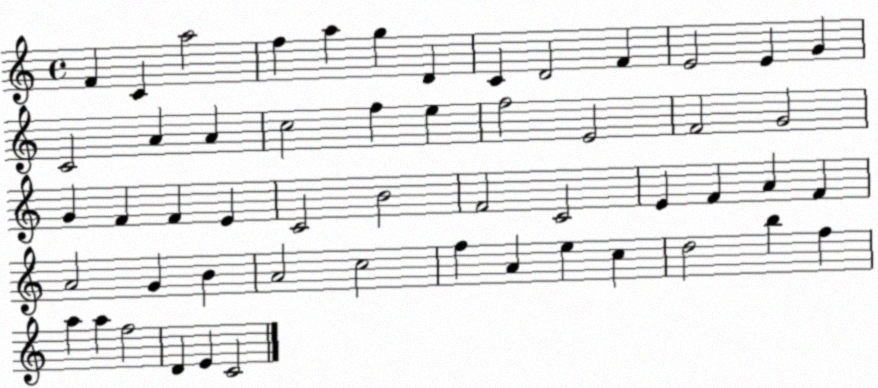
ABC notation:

X:1
T:
M:C
L:1/8
K:C
F2 C2 a4 | f2 a2 g2 D2 | C2 D4 F2 | E4 E2 G2 |
C4 A2 A2 | c4 f2 e2 | f4 E4 | F4 G4 |
G2 F2 F2 E2 | C4 B4 | F4 C4 | E2 F2 A2 F2 |
A4 G2 B2 | A4 c4 | f2 A2 e2 c2 | d4 b2 f2 |
a2 a2 f4 | D2 E2 C4 |]